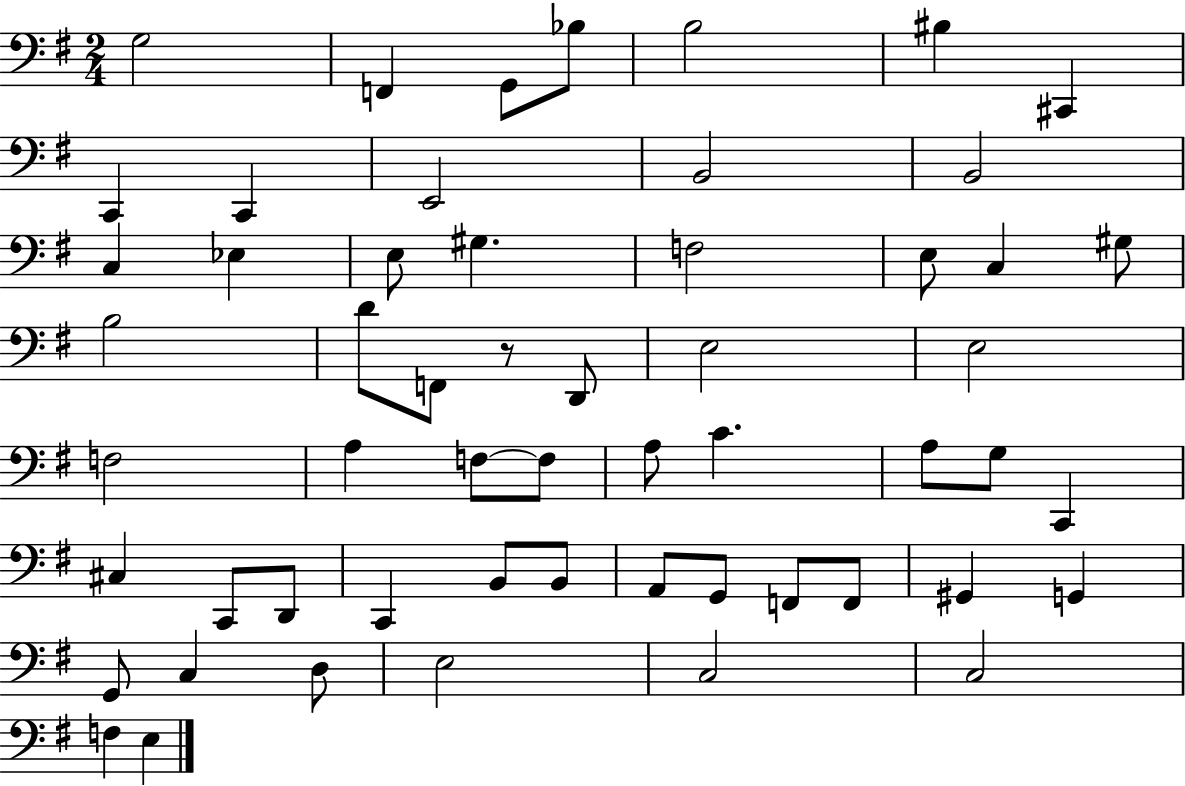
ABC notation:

X:1
T:
M:2/4
L:1/8
K:G clef=bass
G,4 | =F,,2 G,, _B, | B,4 | ^B,2 ^C,,2 |
C,,2 C,,2 | E,,4 | B,,4 | B,,4 |
C,2 _E,2 | E, ^G,3 | =F,4 | E, C,2 ^G, |
B,4 | D =F,, z D,, | E,4 | E,4 |
=F,4 | A,2 =F,- =F, | A, C3 | A, G, C,,2 |
^C,2 =C,, D,, | C,,2 B,, B,, | A,, G,, =F,, =F,, | ^G,,2 =G,,2 |
G,, C,2 D, | E,4 | C,4 | C,4 |
=F,2 E,2 |]